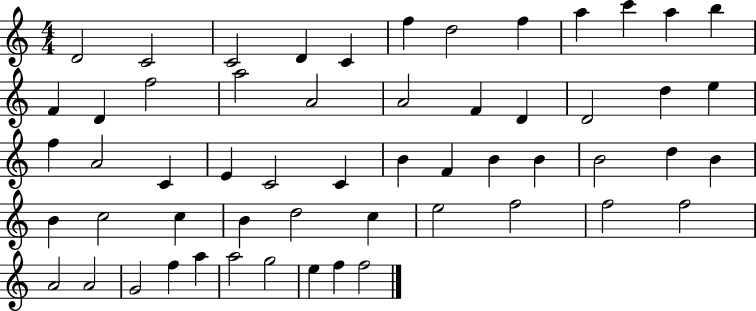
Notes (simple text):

D4/h C4/h C4/h D4/q C4/q F5/q D5/h F5/q A5/q C6/q A5/q B5/q F4/q D4/q F5/h A5/h A4/h A4/h F4/q D4/q D4/h D5/q E5/q F5/q A4/h C4/q E4/q C4/h C4/q B4/q F4/q B4/q B4/q B4/h D5/q B4/q B4/q C5/h C5/q B4/q D5/h C5/q E5/h F5/h F5/h F5/h A4/h A4/h G4/h F5/q A5/q A5/h G5/h E5/q F5/q F5/h